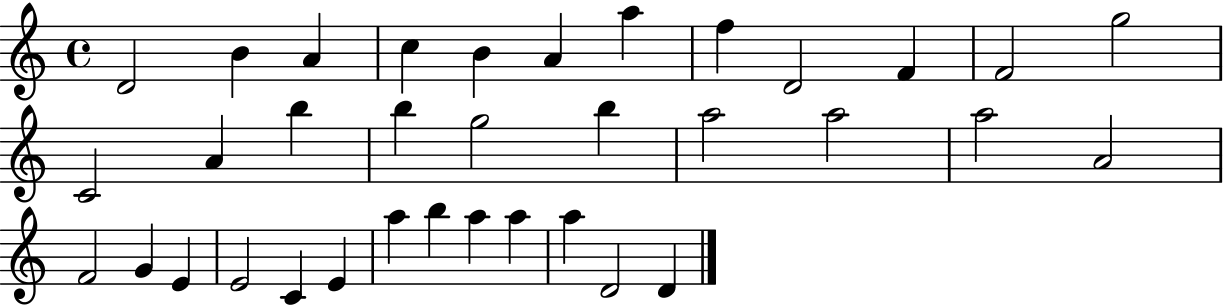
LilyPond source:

{
  \clef treble
  \time 4/4
  \defaultTimeSignature
  \key c \major
  d'2 b'4 a'4 | c''4 b'4 a'4 a''4 | f''4 d'2 f'4 | f'2 g''2 | \break c'2 a'4 b''4 | b''4 g''2 b''4 | a''2 a''2 | a''2 a'2 | \break f'2 g'4 e'4 | e'2 c'4 e'4 | a''4 b''4 a''4 a''4 | a''4 d'2 d'4 | \break \bar "|."
}